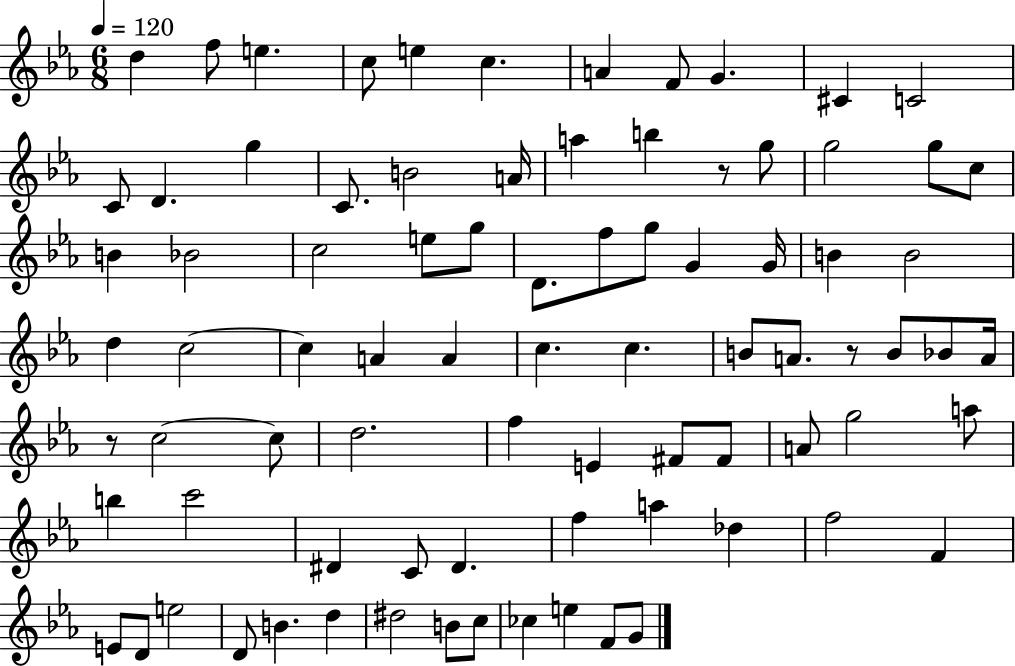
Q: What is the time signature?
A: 6/8